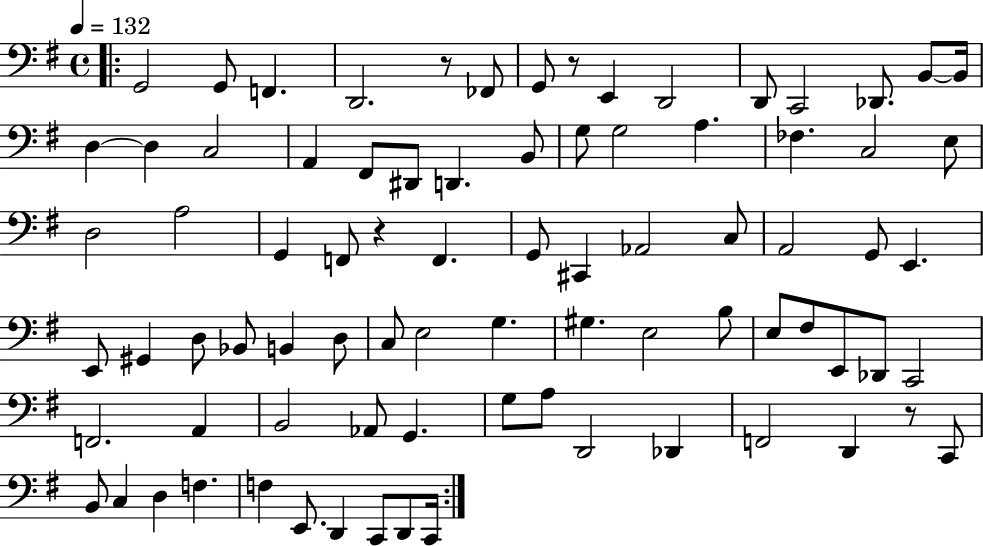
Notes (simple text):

G2/h G2/e F2/q. D2/h. R/e Fb2/e G2/e R/e E2/q D2/h D2/e C2/h Db2/e. B2/e B2/s D3/q D3/q C3/h A2/q F#2/e D#2/e D2/q. B2/e G3/e G3/h A3/q. Fb3/q. C3/h E3/e D3/h A3/h G2/q F2/e R/q F2/q. G2/e C#2/q Ab2/h C3/e A2/h G2/e E2/q. E2/e G#2/q D3/e Bb2/e B2/q D3/e C3/e E3/h G3/q. G#3/q. E3/h B3/e E3/e F#3/e E2/e Db2/e C2/h F2/h. A2/q B2/h Ab2/e G2/q. G3/e A3/e D2/h Db2/q F2/h D2/q R/e C2/e B2/e C3/q D3/q F3/q. F3/q E2/e. D2/q C2/e D2/e C2/s